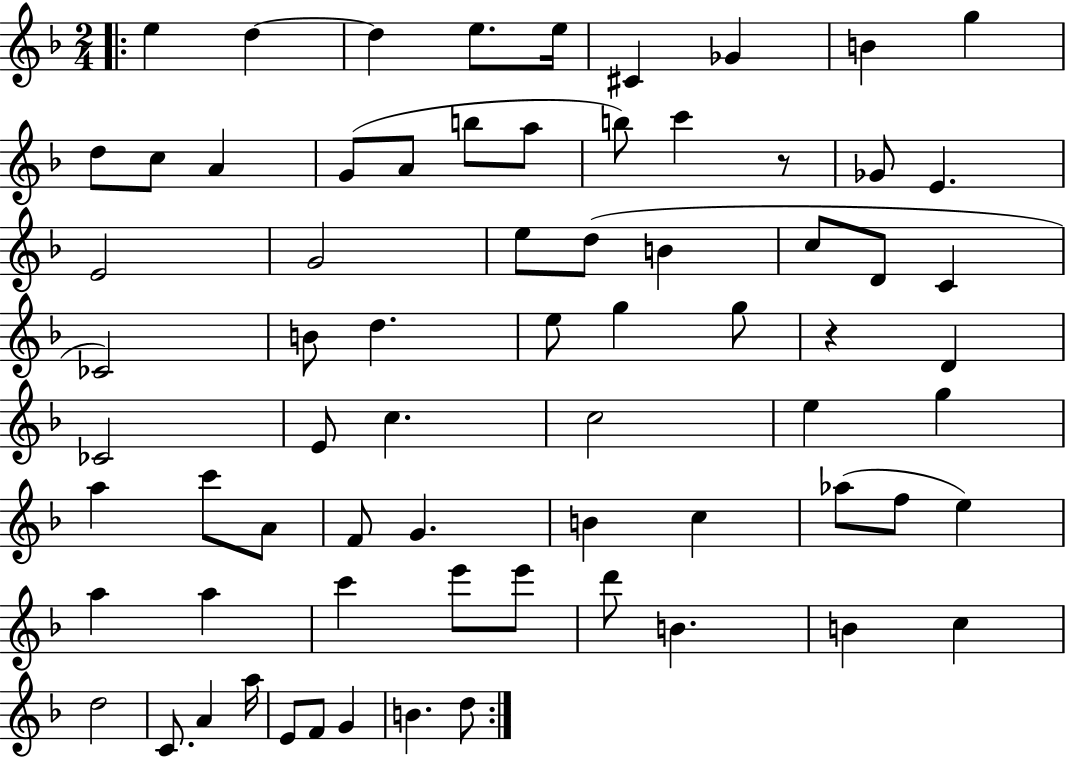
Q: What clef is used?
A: treble